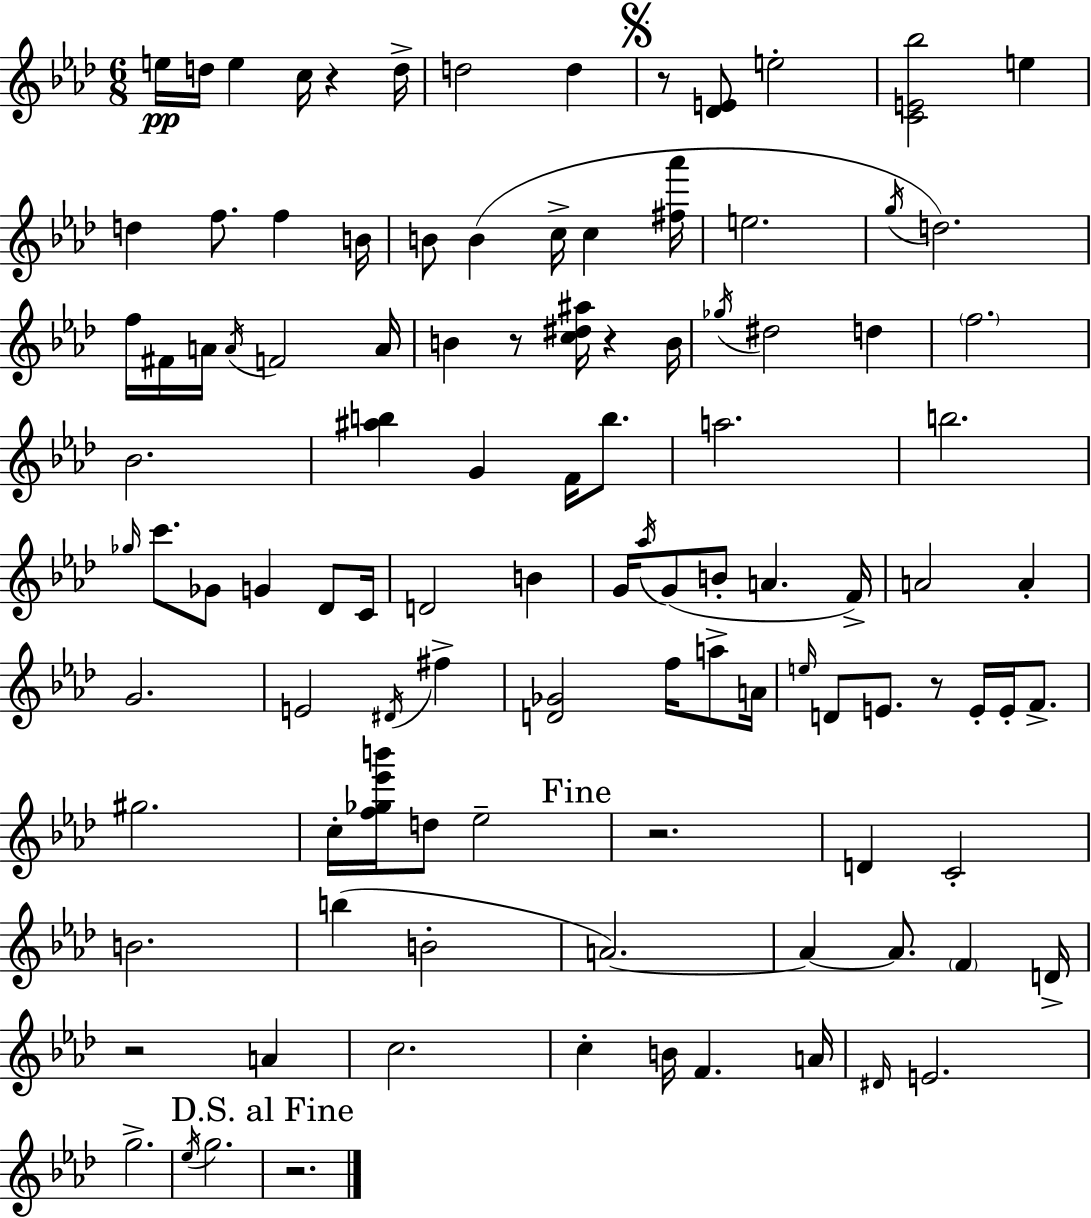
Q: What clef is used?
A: treble